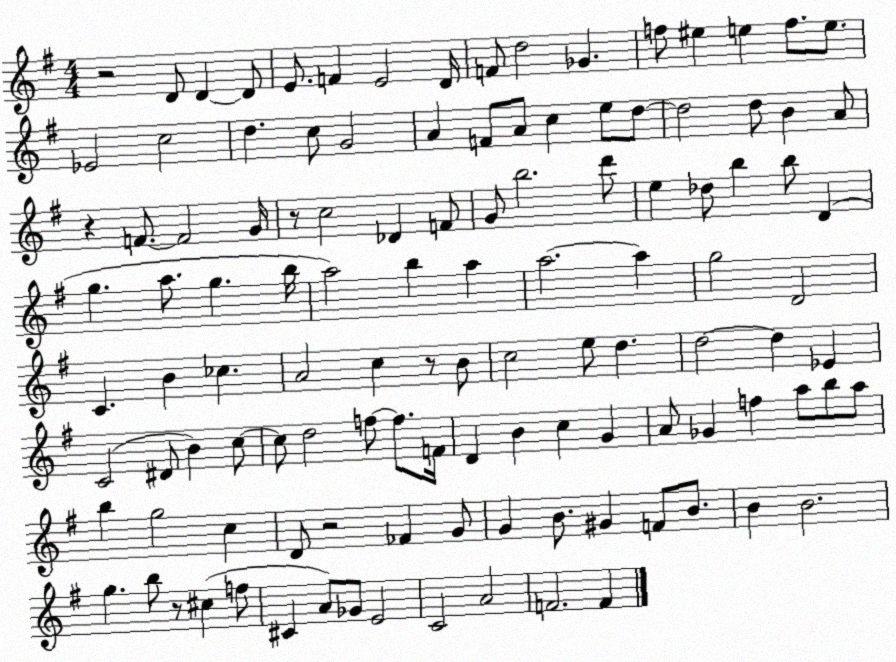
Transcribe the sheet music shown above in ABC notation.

X:1
T:
M:4/4
L:1/8
K:G
z4 D D2- D | E3/2 =F2 E4 D/2 | =F d4 _G3 | =f ^e2 =e2 =f3/2 =e3/2 |
_E4 c4 | d3 c G4 | A2 =F A c2 e d- | d4 d B2 A |
z2 =F3/2- =F4 G/2 | z c4 _D2 =F | G b6 d' | e2 _d b2 b (=D2 |
g3 a3/2 g3 b/2 | a4) b2 a2 | a6- a2 | g4 D4 |
C3 B2 _c3 | A4 c2 z B | c4 e d3 | d4- d2 _E2 |
(C4 ^D B2) c- | c d4 =f- =f3/2 =F/2 | D2 B2 c2 G2 | A _G2 =f2 a b a |
b2 g4 c2 | D z4 _F2 G | G2 B3/2 ^G2 =F B3/2 | B2 B6 |
g3 b z (^c2 =f | ^C2 A) _G E4 | C4 A4 | =F6 =F2 |]